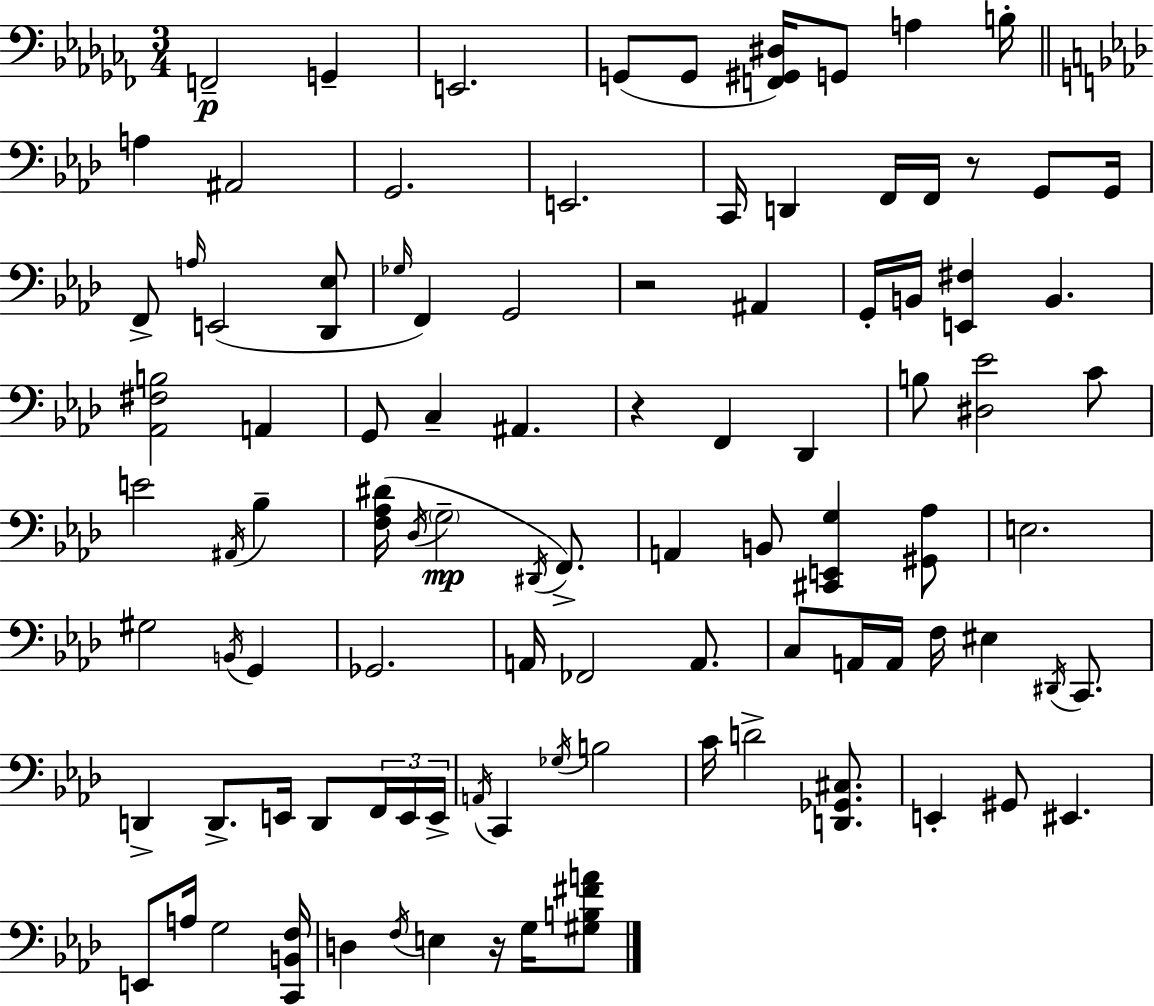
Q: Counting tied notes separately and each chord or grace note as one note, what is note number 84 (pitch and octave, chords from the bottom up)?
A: G#2